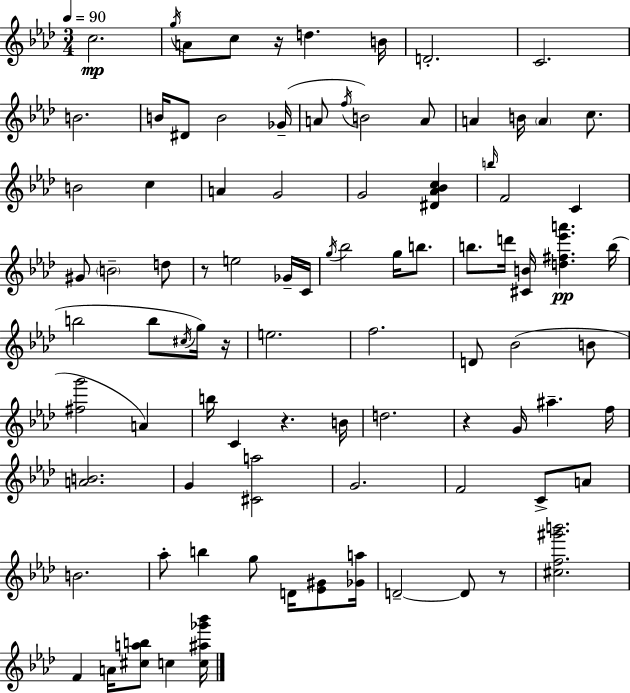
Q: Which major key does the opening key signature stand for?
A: Ab major